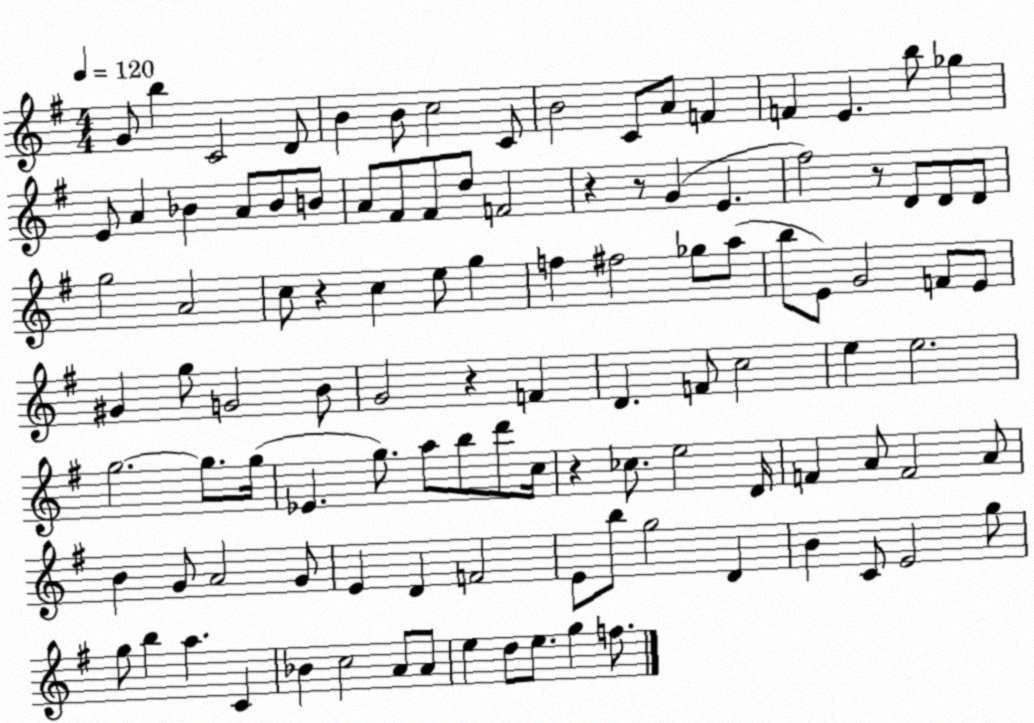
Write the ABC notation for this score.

X:1
T:
M:4/4
L:1/8
Q:1/4=120
K:G
G b2 C4 D | B2 B c4 C | B4 C A =F2 | =F2 E3 b _g2 |
E A2 _B2 A _B =B | A F F d =F4 | z2 z (G2 E3 | f4) z D D D |
g4 A4 | c z2 c2 e g2 | =f2 ^f4 _g (a | b E) G4 =F E |
^G2 =g =G4 B | G4 z2 =F2 | D3 =F c4 | e2 e6 |
g6- g3/2 (g/2 | _E3 g3/2) a b d' c/2 | z2 _c3/2 e4 D/2 | =F2 A =F4 A |
B2 G A4 G | E2 D2 =F4 | E b g4 D2 | B2 C E4 g |
g b2 a3 C2 | _B2 c4 A A | e2 d e3/2 g2 =f3/2 |]